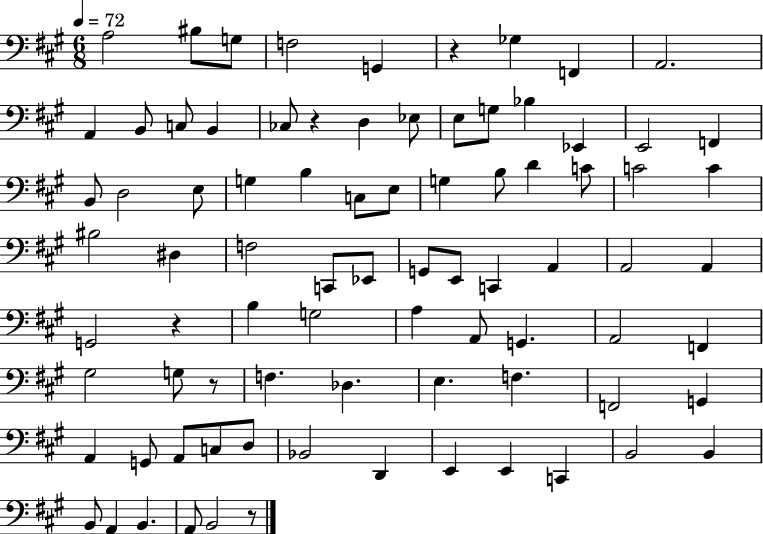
{
  \clef bass
  \numericTimeSignature
  \time 6/8
  \key a \major
  \tempo 4 = 72
  a2 bis8 g8 | f2 g,4 | r4 ges4 f,4 | a,2. | \break a,4 b,8 c8 b,4 | ces8 r4 d4 ees8 | e8 g8 bes4 ees,4 | e,2 f,4 | \break b,8 d2 e8 | g4 b4 c8 e8 | g4 b8 d'4 c'8 | c'2 c'4 | \break bis2 dis4 | f2 c,8 ees,8 | g,8 e,8 c,4 a,4 | a,2 a,4 | \break g,2 r4 | b4 g2 | a4 a,8 g,4. | a,2 f,4 | \break gis2 g8 r8 | f4. des4. | e4. f4. | f,2 g,4 | \break a,4 g,8 a,8 c8 d8 | bes,2 d,4 | e,4 e,4 c,4 | b,2 b,4 | \break b,8 a,4 b,4. | a,8 b,2 r8 | \bar "|."
}